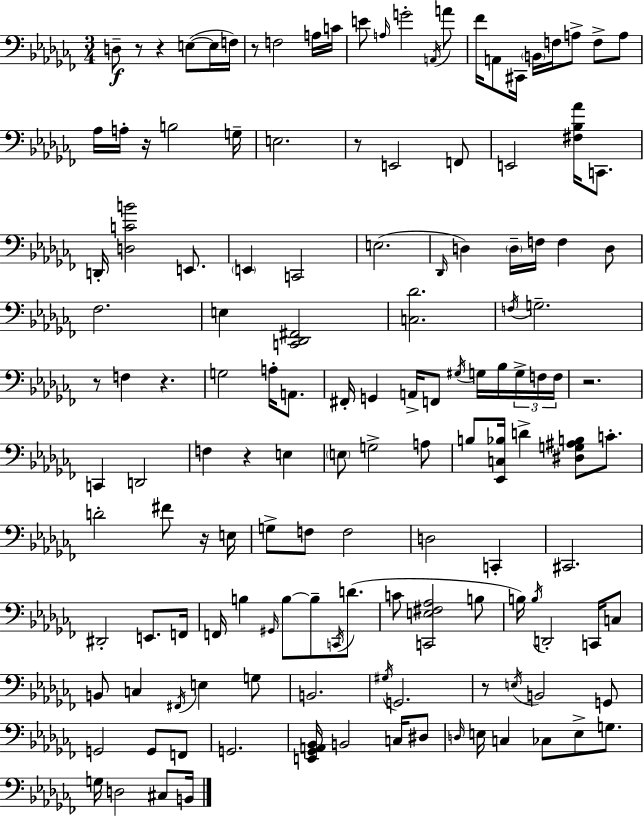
D3/e R/e R/q E3/e E3/s F3/s R/e F3/h A3/s C4/s E4/e {A3/s} G4/h {A2/s} A4/e Fb4/s A2/e C#2/s B2/s F3/s A3/e F3/e A3/e Ab3/s A3/s R/s B3/h G3/s E3/h. R/e E2/h F2/e E2/h [F#3,Bb3,Ab4]/s C2/e. D2/s [D3,C4,B4]/h E2/e. E2/q C2/h E3/h. {Db2/s} D3/q D3/s F3/s F3/q D3/e Fb3/h. E3/q [C2,Db2,F#2]/h [C3,Db4]/h. {F3/s} G3/h. R/e F3/q R/q. G3/h A3/s A2/e. F#2/s G2/q A2/s F2/e {G#3/s} G3/s Bb3/s 3(G3/s F3/s F3/s) R/h. C2/q D2/h F3/q R/q E3/q E3/e G3/h A3/e B3/e [Eb2,C3,Bb3]/s D4/q [D#3,G3,A#3,B3]/e C4/e. D4/h F#4/e R/s E3/s G3/e F3/e F3/h D3/h C2/q C#2/h. D#2/h E2/e. F2/s F2/s B3/q {G#2/s} B3/e B3/e {C2/s} D4/e. C4/e [C2,E3,F#3,Ab3]/h B3/e B3/s {B3/s} D2/h C2/s C3/e B2/e C3/q {F#2/s} E3/q G3/e B2/h. {G#3/s} G2/h. R/e {E3/s} B2/h G2/e G2/h G2/e F2/e G2/h. [E2,Gb2,A2,Bb2]/s B2/h C3/s D#3/e {D3/s} E3/s C3/q Cb3/e E3/e G3/e. G3/s D3/h C#3/e B2/s